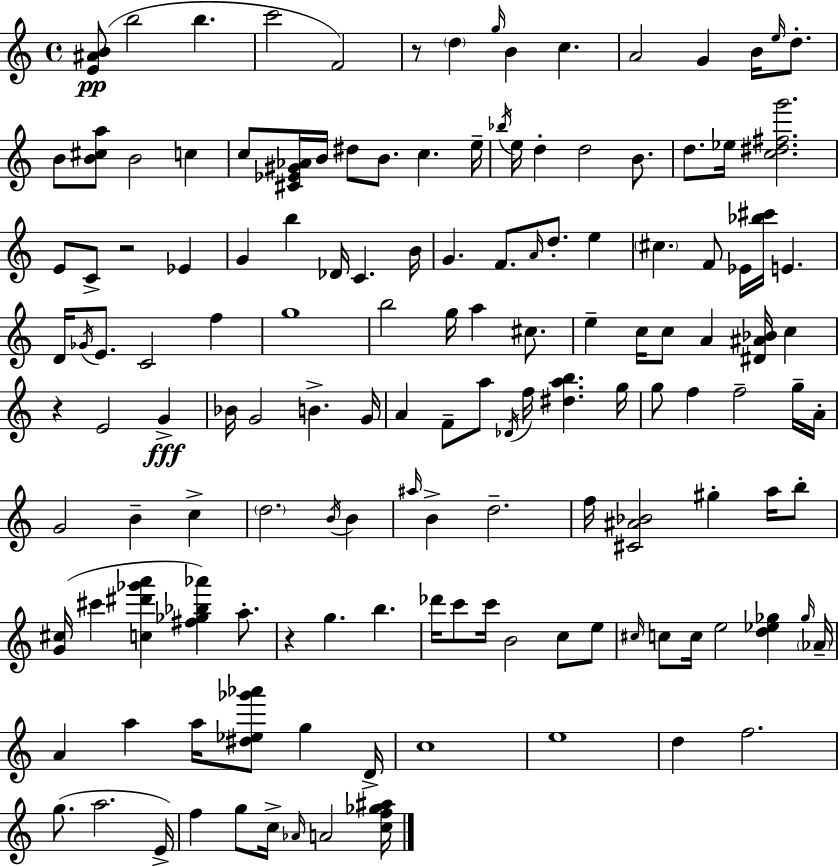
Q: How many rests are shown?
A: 4